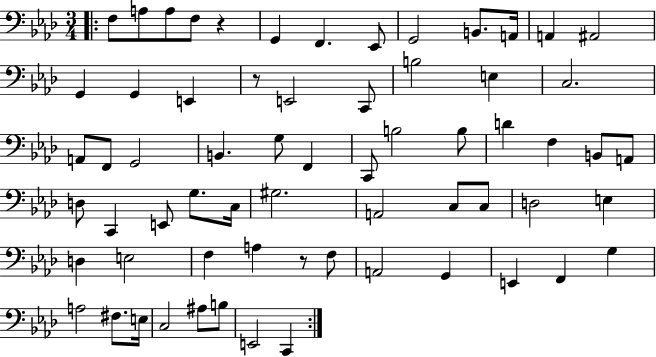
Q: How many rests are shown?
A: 3